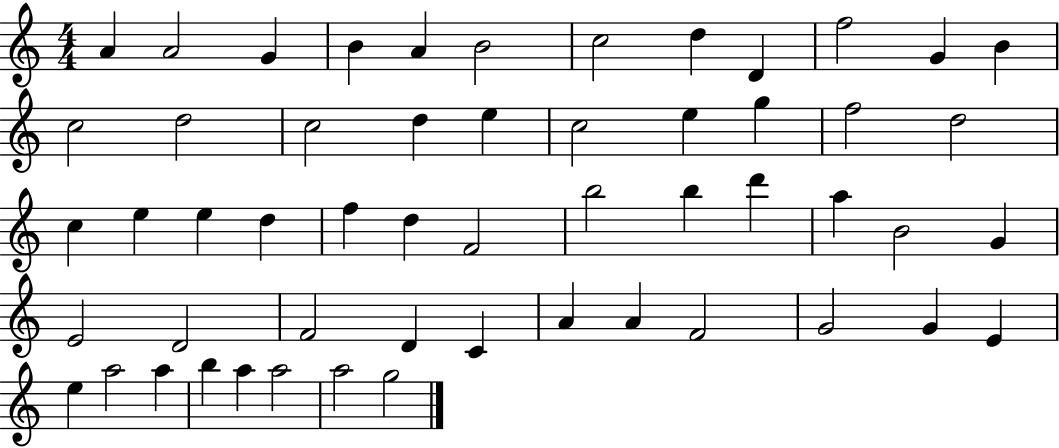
{
  \clef treble
  \numericTimeSignature
  \time 4/4
  \key c \major
  a'4 a'2 g'4 | b'4 a'4 b'2 | c''2 d''4 d'4 | f''2 g'4 b'4 | \break c''2 d''2 | c''2 d''4 e''4 | c''2 e''4 g''4 | f''2 d''2 | \break c''4 e''4 e''4 d''4 | f''4 d''4 f'2 | b''2 b''4 d'''4 | a''4 b'2 g'4 | \break e'2 d'2 | f'2 d'4 c'4 | a'4 a'4 f'2 | g'2 g'4 e'4 | \break e''4 a''2 a''4 | b''4 a''4 a''2 | a''2 g''2 | \bar "|."
}